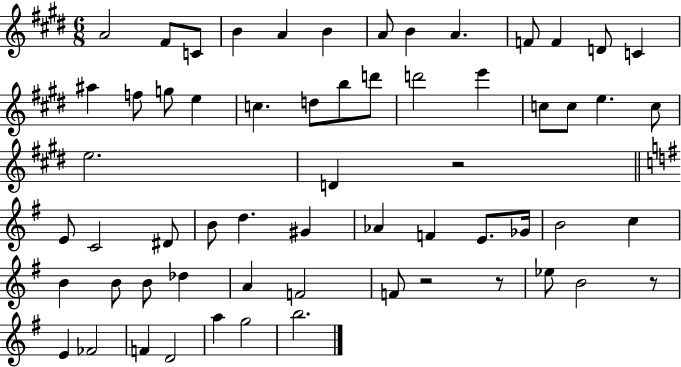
{
  \clef treble
  \numericTimeSignature
  \time 6/8
  \key e \major
  a'2 fis'8 c'8 | b'4 a'4 b'4 | a'8 b'4 a'4. | f'8 f'4 d'8 c'4 | \break ais''4 f''8 g''8 e''4 | c''4. d''8 b''8 d'''8 | d'''2 e'''4 | c''8 c''8 e''4. c''8 | \break e''2. | d'4 r2 | \bar "||" \break \key e \minor e'8 c'2 dis'8 | b'8 d''4. gis'4 | aes'4 f'4 e'8. ges'16 | b'2 c''4 | \break b'4 b'8 b'8 des''4 | a'4 f'2 | f'8 r2 r8 | ees''8 b'2 r8 | \break e'4 fes'2 | f'4 d'2 | a''4 g''2 | b''2. | \break \bar "|."
}